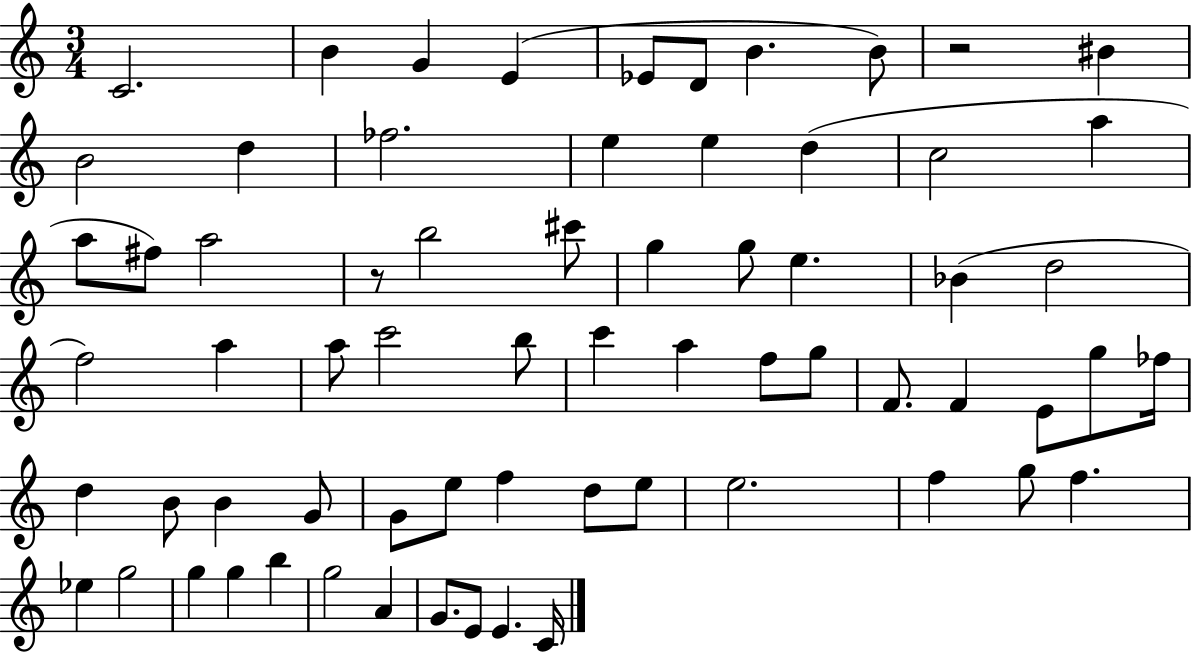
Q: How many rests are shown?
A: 2